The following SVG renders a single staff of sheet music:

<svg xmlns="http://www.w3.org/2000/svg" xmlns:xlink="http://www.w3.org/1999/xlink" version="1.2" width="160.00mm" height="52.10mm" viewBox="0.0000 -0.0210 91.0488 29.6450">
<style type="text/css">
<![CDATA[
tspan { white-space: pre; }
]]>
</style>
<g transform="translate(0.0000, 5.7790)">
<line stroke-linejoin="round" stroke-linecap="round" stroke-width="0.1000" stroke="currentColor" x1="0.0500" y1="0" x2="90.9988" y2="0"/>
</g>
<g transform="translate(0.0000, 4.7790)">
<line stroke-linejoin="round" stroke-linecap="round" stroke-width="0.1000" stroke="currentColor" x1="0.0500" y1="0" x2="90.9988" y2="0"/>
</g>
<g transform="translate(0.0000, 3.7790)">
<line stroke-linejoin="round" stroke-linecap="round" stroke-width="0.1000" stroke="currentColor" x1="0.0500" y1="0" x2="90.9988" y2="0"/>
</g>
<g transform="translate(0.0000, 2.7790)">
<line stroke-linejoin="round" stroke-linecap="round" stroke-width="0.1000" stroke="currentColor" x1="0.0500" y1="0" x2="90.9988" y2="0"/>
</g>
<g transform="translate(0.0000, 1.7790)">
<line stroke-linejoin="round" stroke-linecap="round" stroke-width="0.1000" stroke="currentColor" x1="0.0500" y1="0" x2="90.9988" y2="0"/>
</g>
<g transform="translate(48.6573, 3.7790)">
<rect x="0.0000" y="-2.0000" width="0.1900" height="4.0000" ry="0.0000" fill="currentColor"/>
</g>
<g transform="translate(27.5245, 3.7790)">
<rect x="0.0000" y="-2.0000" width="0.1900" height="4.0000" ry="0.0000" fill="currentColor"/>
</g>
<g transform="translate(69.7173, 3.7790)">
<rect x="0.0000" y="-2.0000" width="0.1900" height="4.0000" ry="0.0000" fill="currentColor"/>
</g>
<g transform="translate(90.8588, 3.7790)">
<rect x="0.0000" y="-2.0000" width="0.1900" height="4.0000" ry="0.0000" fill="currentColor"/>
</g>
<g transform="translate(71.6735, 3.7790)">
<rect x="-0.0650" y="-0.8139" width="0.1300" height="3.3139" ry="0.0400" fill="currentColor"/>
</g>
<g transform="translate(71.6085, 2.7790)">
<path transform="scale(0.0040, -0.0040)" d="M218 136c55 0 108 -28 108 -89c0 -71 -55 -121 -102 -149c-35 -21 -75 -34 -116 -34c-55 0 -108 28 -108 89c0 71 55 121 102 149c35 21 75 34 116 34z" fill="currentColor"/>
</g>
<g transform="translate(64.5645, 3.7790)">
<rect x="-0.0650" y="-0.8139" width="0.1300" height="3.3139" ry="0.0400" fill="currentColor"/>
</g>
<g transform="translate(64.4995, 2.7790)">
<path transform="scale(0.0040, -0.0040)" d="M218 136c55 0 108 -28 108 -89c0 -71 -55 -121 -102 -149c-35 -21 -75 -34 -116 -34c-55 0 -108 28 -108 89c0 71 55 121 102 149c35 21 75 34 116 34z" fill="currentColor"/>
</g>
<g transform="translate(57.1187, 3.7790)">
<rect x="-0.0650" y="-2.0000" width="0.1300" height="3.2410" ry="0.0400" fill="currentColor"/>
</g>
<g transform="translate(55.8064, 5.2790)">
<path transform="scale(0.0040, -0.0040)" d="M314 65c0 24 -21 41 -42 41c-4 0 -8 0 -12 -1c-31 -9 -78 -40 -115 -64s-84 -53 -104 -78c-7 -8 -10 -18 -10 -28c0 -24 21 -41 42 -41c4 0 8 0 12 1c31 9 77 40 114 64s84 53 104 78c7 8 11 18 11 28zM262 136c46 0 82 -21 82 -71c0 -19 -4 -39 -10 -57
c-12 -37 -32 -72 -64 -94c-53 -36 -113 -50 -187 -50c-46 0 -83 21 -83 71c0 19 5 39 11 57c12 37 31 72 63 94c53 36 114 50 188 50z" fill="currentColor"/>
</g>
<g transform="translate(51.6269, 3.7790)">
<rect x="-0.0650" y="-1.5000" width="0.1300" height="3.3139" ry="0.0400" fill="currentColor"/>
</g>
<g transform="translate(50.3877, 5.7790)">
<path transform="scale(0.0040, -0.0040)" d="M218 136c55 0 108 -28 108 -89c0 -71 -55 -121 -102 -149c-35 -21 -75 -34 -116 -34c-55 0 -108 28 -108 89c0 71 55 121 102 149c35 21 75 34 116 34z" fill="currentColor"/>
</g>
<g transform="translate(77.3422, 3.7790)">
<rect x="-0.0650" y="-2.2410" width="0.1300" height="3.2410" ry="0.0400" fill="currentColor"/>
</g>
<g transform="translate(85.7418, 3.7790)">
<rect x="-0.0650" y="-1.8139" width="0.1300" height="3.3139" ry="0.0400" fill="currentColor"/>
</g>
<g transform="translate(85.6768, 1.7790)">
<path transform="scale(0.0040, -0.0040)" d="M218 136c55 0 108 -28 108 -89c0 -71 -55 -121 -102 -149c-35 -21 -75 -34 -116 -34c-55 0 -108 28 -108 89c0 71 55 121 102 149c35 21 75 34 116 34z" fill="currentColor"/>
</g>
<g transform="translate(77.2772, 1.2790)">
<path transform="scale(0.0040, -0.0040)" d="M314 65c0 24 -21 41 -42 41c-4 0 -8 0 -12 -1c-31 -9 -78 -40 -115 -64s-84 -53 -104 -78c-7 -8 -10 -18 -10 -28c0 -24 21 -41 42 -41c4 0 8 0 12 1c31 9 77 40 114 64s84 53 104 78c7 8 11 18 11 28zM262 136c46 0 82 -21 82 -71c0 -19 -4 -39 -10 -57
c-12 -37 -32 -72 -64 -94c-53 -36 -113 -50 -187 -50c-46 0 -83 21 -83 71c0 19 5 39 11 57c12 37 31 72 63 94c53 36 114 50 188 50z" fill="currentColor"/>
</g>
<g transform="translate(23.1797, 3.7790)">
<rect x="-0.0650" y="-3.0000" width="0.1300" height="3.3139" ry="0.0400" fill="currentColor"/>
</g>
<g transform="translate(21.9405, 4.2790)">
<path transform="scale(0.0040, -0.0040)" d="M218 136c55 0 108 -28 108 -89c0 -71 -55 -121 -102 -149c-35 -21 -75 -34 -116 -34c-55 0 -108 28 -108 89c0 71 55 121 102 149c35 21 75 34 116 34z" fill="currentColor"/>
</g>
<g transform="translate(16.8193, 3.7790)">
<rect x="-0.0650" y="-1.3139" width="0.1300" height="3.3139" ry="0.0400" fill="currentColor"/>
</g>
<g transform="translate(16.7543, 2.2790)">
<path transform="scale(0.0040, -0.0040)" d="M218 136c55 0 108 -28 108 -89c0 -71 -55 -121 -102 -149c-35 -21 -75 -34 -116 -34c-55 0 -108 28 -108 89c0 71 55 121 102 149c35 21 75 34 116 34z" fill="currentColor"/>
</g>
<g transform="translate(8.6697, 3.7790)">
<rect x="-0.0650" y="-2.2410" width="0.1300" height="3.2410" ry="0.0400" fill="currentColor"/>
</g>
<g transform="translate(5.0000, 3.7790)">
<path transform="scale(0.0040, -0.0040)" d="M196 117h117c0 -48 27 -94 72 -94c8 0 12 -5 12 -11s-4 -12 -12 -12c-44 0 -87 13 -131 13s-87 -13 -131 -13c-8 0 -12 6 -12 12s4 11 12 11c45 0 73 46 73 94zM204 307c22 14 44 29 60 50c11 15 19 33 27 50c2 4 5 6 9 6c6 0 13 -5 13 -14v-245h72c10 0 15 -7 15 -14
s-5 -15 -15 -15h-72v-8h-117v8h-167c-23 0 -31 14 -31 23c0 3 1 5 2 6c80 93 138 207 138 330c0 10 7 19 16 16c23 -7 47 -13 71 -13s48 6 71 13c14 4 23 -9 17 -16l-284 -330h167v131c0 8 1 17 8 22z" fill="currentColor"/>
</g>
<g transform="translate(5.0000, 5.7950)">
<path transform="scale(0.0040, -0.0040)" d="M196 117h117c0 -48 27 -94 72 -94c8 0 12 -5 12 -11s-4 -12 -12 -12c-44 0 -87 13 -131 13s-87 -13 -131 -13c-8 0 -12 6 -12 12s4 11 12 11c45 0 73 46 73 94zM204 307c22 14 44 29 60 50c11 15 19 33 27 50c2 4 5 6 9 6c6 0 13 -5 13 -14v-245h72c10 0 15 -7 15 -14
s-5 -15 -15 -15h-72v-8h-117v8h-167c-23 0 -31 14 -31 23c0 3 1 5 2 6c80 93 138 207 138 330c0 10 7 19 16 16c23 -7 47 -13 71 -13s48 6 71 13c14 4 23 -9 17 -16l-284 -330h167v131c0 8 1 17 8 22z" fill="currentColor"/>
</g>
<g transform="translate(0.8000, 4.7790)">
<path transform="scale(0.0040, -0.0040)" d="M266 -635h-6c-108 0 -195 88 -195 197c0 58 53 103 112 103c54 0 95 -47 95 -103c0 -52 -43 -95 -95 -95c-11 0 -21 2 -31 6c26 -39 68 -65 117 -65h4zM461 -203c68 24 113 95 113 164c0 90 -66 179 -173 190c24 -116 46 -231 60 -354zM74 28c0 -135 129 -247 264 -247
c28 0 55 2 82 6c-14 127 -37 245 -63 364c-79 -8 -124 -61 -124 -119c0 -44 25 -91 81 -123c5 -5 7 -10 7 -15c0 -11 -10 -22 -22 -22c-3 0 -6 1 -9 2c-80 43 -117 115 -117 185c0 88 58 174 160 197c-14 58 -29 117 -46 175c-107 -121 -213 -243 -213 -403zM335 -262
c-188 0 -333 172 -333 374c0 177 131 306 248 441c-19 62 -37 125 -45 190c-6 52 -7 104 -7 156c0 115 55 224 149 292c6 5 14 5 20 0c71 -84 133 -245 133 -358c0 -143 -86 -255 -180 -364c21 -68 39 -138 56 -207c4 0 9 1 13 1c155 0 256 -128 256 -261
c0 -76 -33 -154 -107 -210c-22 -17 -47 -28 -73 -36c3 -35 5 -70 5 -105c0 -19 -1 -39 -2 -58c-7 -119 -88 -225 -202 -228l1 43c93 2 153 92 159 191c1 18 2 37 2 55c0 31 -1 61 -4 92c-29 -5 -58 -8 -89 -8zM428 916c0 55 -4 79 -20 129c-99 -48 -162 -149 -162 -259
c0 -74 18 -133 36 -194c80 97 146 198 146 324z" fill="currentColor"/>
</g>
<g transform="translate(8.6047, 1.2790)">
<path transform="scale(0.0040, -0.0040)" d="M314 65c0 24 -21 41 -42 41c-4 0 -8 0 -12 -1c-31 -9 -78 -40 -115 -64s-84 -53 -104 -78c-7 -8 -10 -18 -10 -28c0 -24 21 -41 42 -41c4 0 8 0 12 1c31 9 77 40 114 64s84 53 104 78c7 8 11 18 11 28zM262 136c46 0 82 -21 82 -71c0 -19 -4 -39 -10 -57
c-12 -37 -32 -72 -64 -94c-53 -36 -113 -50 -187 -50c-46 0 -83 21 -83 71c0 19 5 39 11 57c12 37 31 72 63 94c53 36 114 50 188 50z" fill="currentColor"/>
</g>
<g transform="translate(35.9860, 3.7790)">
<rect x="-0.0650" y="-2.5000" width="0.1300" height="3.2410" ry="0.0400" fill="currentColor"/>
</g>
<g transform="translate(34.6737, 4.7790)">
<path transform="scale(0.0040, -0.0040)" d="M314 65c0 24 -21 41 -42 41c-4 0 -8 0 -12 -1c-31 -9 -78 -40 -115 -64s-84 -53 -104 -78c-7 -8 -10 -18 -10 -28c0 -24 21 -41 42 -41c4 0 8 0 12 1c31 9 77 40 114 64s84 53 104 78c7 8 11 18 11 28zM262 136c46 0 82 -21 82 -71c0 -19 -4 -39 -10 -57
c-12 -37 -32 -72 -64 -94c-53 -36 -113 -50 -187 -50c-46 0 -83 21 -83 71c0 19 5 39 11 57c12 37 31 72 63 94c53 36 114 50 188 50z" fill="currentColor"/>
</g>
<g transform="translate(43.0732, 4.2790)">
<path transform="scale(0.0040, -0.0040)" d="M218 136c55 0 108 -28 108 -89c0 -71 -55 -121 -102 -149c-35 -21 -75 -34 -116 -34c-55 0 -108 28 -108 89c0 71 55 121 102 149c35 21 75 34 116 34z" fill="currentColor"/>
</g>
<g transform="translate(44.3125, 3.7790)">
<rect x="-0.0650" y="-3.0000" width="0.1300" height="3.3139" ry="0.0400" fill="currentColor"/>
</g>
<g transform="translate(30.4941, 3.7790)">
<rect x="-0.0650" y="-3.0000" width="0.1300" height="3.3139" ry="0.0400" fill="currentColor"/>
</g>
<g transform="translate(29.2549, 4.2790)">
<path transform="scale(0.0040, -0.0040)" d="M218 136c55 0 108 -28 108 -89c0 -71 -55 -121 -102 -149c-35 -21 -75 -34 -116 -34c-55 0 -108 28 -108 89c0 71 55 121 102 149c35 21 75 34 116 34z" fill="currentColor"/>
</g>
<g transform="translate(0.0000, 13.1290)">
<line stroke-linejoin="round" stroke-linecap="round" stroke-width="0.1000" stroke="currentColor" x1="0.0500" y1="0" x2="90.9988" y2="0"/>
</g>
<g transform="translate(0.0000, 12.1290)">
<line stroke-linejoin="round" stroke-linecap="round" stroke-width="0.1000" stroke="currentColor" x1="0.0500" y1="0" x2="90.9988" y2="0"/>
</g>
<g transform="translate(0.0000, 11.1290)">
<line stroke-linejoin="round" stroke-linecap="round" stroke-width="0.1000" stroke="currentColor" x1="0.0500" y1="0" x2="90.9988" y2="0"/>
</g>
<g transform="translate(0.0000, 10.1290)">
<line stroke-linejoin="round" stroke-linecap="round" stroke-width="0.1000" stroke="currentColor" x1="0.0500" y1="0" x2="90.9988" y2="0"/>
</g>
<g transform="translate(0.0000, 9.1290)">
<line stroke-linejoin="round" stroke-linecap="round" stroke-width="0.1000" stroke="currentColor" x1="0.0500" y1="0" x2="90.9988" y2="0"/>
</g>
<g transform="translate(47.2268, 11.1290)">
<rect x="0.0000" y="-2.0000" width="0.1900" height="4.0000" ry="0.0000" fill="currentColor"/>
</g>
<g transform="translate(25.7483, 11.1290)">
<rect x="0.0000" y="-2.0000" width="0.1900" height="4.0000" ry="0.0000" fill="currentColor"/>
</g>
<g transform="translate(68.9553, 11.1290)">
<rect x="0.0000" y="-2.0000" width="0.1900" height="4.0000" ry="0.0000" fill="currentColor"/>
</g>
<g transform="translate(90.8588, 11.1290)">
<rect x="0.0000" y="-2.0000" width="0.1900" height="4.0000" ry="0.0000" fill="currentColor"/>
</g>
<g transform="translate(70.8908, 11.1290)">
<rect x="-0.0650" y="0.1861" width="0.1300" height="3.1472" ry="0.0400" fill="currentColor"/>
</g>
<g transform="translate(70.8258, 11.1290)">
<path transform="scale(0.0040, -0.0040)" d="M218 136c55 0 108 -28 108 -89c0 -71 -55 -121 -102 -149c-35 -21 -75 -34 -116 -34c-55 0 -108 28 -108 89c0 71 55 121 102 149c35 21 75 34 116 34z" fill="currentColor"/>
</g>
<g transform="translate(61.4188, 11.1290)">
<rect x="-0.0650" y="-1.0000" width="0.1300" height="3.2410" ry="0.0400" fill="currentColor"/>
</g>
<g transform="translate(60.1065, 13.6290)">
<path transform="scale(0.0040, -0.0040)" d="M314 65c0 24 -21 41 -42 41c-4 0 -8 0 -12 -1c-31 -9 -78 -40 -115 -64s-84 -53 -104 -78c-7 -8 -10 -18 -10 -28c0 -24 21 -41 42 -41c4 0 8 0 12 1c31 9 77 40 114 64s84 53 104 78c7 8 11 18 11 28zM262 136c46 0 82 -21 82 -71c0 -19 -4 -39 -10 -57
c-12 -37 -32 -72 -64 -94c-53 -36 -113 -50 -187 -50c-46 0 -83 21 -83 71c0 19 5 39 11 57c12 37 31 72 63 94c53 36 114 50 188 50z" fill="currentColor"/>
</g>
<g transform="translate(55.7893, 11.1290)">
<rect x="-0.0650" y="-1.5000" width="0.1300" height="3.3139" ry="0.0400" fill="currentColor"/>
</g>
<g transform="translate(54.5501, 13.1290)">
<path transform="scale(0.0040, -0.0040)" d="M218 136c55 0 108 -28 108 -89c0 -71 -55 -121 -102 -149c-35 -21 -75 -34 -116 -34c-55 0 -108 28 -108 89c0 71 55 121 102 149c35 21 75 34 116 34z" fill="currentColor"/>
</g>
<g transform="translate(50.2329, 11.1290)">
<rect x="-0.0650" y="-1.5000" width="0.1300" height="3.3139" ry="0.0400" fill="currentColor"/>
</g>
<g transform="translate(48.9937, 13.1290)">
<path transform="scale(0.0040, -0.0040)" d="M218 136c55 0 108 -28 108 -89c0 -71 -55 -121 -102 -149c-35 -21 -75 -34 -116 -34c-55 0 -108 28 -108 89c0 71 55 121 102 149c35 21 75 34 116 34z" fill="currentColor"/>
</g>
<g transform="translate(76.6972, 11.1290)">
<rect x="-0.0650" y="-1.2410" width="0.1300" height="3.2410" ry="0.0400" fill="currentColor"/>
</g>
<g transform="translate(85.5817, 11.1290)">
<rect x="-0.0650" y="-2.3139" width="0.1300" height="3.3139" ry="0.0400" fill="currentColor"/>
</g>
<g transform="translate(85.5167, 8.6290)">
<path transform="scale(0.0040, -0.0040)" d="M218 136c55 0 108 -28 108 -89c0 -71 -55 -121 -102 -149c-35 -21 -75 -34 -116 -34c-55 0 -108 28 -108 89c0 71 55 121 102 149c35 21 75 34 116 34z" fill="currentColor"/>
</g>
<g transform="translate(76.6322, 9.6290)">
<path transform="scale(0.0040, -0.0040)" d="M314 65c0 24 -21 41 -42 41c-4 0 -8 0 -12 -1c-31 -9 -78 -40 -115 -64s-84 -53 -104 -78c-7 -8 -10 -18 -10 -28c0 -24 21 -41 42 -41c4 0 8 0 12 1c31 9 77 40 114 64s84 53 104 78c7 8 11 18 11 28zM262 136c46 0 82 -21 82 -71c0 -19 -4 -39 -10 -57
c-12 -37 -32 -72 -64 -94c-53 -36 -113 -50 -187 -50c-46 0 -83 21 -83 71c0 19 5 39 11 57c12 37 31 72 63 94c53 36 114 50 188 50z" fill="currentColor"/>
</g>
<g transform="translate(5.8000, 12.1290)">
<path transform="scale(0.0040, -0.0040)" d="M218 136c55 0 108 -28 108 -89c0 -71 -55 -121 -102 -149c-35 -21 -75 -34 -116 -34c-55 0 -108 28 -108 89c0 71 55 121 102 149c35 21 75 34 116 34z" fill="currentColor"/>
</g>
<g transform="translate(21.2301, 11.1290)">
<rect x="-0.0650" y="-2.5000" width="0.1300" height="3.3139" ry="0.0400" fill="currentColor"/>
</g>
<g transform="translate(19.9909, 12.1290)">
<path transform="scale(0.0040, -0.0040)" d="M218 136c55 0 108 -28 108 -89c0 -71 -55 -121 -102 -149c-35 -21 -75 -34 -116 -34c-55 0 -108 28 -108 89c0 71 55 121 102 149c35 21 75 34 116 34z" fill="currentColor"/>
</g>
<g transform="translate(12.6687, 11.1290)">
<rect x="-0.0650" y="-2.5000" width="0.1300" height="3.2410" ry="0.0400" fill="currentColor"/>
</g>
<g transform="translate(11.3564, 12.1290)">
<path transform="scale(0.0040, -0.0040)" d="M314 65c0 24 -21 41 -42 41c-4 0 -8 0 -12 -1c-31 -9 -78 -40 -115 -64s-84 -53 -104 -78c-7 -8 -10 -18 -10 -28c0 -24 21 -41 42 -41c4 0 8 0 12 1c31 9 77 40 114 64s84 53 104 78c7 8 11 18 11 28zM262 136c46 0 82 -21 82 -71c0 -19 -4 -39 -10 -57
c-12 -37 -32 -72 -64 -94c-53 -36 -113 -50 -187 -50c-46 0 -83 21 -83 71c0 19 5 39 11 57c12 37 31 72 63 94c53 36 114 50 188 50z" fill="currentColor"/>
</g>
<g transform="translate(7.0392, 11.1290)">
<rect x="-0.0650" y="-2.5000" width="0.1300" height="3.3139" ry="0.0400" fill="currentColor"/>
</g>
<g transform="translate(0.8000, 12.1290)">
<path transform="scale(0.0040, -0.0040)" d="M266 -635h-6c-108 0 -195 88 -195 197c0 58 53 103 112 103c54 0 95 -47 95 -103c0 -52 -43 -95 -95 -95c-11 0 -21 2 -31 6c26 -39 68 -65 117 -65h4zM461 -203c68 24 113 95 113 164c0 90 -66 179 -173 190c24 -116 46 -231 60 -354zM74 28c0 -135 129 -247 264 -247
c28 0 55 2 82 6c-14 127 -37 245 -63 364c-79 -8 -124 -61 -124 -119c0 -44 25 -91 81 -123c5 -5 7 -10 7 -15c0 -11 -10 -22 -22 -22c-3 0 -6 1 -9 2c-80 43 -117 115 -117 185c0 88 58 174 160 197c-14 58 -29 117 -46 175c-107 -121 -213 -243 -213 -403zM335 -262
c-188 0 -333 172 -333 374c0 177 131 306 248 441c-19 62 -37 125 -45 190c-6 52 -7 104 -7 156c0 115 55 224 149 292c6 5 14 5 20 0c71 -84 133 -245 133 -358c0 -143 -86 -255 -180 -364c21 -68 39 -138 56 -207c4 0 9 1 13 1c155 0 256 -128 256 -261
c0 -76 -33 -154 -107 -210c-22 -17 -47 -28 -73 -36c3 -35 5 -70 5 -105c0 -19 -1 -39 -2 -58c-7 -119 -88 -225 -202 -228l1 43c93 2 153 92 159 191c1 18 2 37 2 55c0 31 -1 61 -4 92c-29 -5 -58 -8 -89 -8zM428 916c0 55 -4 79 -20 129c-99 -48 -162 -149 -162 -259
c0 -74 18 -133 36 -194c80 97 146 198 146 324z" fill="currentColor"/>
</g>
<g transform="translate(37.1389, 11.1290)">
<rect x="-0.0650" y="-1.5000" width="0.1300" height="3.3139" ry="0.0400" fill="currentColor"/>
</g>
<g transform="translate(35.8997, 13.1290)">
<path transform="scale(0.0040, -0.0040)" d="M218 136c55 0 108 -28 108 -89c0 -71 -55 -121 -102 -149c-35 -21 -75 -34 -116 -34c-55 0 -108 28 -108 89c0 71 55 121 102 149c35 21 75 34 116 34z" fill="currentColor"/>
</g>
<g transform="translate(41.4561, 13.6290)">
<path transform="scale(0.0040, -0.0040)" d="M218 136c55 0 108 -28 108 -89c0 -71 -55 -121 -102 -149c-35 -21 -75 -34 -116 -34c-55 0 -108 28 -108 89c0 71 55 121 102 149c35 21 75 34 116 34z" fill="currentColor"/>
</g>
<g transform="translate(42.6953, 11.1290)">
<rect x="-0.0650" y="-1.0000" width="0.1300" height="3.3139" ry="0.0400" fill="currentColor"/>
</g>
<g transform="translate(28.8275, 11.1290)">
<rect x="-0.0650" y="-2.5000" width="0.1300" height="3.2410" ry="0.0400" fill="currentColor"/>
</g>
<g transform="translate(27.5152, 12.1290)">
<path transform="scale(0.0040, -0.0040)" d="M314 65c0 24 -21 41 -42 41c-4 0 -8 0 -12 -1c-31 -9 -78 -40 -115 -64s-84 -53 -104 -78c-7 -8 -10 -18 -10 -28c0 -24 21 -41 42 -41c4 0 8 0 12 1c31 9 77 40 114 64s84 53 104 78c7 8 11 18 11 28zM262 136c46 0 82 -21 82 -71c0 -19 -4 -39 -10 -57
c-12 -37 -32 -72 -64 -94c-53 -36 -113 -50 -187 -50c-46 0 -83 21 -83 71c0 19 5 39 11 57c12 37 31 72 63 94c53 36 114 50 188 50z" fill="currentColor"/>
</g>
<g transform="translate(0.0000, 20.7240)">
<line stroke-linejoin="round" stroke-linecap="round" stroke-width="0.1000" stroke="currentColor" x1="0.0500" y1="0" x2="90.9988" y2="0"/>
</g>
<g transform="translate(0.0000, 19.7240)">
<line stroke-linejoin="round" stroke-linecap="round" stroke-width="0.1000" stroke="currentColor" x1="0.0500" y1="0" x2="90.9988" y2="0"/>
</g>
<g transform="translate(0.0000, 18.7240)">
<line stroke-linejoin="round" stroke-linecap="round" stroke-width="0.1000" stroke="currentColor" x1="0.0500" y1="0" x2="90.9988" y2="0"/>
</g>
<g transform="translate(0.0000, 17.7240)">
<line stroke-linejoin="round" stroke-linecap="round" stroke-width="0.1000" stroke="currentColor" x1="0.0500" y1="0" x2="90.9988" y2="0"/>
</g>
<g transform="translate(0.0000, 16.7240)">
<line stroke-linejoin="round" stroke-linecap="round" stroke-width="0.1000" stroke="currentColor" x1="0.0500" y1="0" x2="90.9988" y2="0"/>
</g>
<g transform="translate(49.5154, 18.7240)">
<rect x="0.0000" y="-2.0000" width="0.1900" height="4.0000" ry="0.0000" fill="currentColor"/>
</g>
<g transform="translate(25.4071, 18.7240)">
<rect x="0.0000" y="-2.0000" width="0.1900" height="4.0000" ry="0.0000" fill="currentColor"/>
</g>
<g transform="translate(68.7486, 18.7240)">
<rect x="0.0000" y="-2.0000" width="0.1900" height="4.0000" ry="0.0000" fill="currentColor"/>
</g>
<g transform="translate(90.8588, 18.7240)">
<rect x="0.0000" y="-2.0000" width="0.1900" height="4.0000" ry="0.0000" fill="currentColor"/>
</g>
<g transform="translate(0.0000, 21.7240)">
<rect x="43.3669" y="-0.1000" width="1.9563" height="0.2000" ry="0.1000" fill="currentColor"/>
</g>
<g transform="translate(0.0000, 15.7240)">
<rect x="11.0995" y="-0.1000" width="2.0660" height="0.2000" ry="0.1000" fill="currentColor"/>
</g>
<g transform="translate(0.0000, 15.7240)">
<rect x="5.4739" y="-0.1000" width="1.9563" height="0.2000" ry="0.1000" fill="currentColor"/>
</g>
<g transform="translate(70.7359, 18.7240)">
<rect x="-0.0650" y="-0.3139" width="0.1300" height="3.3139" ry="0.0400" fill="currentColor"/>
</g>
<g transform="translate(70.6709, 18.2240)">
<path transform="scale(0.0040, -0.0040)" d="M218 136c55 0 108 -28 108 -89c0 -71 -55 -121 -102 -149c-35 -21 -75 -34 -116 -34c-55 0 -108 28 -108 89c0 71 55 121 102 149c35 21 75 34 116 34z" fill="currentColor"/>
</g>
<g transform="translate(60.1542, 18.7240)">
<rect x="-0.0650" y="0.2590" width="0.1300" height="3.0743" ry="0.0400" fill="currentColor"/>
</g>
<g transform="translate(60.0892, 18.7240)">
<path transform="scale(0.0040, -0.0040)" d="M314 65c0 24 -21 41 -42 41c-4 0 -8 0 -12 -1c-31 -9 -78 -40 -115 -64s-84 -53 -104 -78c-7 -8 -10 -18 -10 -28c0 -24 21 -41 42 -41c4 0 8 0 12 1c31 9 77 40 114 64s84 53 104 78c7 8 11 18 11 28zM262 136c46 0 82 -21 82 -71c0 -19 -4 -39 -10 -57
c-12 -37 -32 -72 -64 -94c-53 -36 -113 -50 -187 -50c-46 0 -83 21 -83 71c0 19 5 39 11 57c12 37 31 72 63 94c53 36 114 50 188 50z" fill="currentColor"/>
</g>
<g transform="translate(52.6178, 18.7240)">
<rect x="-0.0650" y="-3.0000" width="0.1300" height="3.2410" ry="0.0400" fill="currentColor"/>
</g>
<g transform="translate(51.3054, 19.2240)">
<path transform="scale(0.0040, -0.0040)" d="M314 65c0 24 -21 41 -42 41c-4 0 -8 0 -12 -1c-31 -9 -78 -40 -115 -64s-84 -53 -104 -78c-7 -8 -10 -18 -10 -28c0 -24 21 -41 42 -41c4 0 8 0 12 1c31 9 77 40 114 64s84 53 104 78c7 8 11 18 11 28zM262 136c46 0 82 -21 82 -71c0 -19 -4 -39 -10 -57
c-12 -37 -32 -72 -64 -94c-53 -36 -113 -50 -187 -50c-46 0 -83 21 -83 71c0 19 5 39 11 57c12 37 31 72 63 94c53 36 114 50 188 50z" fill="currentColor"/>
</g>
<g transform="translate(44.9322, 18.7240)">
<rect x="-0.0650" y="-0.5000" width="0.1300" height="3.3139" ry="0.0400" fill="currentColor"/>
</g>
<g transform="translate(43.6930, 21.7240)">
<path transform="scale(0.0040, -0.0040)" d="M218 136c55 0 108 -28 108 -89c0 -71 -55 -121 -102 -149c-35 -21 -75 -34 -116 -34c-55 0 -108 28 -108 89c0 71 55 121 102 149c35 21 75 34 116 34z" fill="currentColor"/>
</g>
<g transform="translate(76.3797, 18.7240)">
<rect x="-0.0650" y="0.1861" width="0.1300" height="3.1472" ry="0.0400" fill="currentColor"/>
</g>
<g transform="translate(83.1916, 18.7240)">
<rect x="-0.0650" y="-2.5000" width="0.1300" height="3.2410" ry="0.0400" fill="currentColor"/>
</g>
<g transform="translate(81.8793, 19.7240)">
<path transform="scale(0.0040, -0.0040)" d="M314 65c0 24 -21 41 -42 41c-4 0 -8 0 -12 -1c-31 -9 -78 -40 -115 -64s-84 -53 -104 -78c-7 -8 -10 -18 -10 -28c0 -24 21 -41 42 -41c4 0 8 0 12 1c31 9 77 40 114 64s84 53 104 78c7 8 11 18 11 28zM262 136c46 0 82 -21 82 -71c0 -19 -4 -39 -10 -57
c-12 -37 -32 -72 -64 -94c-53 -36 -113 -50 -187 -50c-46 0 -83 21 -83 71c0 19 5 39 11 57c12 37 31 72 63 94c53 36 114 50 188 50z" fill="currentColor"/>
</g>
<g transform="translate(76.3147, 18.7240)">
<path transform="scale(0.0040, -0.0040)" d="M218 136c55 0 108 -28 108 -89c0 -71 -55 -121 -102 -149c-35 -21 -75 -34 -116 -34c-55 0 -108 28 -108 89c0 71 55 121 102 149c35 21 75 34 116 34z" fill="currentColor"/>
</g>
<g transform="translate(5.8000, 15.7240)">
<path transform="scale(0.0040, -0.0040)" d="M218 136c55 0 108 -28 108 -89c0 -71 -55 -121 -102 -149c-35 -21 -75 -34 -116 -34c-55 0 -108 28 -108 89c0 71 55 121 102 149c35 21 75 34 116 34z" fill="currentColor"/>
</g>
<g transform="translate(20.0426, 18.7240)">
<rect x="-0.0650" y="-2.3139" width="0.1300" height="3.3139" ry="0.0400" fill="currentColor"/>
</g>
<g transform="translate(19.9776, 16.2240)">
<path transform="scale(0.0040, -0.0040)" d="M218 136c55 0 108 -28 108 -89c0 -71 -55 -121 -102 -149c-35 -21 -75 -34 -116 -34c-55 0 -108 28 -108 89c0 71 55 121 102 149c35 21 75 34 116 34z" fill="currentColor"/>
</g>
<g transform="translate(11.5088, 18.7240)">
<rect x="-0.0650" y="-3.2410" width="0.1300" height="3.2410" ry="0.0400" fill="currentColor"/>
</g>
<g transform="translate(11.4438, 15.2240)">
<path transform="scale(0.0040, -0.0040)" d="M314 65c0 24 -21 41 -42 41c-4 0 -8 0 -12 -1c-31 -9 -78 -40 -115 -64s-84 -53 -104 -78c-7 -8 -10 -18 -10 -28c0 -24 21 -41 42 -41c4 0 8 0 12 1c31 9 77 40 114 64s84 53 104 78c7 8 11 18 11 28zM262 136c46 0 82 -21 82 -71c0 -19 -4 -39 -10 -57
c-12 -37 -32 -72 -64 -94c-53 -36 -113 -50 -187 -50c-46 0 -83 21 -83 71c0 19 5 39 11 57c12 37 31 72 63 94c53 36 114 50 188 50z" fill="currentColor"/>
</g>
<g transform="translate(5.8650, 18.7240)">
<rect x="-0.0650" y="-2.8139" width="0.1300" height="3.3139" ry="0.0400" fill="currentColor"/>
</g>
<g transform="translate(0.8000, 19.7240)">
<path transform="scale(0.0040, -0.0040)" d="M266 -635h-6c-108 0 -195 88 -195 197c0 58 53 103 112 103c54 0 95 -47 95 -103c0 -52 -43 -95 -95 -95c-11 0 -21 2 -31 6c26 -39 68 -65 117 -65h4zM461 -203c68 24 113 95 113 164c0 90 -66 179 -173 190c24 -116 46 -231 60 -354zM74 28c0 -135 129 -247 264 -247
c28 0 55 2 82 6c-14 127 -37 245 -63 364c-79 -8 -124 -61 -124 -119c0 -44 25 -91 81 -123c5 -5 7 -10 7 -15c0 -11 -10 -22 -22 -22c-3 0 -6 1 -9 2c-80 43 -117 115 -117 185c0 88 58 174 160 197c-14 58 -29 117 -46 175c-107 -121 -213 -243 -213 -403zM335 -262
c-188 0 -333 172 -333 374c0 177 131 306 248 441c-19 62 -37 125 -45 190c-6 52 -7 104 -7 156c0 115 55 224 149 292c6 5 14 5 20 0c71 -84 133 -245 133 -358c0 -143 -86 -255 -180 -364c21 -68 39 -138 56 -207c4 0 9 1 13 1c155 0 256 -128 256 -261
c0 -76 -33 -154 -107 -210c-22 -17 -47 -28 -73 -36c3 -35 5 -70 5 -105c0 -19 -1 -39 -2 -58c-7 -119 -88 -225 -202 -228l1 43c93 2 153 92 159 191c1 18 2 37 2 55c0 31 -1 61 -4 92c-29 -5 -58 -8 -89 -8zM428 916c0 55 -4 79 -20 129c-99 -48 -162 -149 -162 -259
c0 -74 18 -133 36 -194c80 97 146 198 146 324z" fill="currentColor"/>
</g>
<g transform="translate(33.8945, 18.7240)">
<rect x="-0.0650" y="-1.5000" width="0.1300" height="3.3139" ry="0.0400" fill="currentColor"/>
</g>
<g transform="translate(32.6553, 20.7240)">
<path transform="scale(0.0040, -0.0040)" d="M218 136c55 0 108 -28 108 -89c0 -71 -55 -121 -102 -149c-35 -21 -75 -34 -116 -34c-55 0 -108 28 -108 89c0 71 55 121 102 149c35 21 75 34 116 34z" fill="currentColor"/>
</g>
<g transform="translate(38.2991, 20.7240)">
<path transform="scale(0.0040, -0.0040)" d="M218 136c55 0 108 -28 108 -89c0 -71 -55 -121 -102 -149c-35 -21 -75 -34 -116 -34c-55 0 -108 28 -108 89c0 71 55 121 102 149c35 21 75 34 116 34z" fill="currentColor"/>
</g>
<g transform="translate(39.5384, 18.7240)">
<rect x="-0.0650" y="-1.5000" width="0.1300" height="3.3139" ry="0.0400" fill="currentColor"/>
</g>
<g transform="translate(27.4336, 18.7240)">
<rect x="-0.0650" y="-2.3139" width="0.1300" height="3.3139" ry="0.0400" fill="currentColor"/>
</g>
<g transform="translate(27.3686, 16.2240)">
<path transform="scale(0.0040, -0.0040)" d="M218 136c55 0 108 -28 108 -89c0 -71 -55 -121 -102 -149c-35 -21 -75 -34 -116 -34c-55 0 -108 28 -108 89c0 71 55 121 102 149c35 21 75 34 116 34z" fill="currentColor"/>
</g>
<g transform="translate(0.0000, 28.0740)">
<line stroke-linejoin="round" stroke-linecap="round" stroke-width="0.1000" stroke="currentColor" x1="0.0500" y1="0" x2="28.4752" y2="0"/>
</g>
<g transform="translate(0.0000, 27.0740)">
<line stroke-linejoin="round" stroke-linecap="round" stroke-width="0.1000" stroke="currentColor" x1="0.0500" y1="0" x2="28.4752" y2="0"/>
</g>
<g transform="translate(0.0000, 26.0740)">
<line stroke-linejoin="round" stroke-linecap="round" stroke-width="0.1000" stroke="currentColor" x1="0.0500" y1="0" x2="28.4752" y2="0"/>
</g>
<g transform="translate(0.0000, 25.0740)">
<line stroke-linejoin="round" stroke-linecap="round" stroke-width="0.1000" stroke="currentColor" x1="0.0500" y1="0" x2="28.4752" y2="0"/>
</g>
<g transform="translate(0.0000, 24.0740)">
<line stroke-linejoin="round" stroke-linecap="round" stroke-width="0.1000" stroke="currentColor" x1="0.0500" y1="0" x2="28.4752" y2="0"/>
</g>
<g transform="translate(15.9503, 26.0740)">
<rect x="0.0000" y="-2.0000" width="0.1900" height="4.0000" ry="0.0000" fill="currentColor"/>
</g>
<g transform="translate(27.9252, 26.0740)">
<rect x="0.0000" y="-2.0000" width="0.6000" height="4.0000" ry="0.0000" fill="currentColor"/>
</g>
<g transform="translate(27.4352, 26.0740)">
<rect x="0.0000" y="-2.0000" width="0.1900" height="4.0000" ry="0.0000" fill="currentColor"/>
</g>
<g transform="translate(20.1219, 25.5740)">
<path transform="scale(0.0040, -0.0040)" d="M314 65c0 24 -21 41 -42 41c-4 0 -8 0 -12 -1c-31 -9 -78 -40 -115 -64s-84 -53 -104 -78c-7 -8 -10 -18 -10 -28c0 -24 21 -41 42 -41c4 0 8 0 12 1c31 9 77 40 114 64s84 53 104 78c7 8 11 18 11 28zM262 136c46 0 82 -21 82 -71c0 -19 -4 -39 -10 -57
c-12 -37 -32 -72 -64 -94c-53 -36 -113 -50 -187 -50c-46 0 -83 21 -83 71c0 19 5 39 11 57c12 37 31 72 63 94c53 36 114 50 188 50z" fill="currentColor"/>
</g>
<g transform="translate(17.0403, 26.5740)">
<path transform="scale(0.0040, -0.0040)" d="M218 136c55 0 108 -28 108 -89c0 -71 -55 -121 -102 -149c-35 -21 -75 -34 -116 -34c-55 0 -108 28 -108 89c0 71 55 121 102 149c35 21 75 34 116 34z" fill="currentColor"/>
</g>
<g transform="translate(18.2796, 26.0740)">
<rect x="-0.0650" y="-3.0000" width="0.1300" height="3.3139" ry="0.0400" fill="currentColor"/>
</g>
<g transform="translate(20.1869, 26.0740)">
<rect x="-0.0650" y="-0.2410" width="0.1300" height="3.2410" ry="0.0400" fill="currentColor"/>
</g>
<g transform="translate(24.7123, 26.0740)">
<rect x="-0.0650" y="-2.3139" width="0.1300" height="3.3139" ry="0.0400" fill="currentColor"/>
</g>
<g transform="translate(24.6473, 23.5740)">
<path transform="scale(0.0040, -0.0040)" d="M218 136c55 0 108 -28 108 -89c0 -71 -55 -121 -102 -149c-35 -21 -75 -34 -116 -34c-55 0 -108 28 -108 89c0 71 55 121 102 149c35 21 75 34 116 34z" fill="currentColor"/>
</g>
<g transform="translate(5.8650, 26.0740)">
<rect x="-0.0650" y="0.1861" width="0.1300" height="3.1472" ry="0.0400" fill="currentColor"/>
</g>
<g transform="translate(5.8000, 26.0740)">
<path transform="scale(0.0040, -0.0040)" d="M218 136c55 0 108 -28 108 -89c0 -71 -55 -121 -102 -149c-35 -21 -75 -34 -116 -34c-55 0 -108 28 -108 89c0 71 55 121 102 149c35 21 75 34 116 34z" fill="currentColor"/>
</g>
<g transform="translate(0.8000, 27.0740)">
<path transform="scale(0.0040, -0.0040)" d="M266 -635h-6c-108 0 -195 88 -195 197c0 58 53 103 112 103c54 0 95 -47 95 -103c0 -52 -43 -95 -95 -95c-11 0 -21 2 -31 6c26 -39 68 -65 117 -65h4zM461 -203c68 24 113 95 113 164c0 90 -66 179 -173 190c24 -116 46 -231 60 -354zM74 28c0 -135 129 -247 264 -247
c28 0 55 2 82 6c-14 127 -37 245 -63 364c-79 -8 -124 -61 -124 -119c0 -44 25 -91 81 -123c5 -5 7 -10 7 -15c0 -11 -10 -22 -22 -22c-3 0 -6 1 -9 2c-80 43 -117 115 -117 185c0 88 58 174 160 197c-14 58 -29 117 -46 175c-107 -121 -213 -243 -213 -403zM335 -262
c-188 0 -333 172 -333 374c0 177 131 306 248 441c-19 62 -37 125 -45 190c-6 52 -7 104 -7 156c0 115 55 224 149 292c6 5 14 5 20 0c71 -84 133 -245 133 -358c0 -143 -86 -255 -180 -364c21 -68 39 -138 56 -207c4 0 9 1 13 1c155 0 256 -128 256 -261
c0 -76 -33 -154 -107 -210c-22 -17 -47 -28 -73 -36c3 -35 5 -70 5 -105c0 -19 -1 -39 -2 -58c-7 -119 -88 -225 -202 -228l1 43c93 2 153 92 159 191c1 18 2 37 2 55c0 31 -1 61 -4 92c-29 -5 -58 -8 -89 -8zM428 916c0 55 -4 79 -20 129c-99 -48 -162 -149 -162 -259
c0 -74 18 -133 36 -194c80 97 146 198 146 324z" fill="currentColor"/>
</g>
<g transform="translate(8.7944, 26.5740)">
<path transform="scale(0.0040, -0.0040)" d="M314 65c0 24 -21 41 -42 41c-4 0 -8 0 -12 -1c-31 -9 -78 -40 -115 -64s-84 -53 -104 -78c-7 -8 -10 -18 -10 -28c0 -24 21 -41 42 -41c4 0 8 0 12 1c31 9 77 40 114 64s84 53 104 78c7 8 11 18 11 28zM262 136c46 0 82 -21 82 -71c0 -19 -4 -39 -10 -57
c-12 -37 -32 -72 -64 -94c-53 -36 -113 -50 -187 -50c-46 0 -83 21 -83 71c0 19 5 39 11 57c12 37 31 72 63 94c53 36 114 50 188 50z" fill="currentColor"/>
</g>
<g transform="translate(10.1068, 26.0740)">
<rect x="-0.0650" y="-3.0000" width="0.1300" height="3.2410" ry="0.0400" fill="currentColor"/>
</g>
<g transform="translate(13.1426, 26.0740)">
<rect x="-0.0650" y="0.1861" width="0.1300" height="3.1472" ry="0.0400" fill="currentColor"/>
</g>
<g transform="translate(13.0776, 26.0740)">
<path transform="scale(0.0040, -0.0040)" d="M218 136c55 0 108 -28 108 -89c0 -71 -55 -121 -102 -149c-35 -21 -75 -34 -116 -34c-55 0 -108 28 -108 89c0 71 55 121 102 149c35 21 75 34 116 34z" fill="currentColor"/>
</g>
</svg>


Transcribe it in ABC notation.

X:1
T:
M:4/4
L:1/8
K:C
g4 e2 A2 | A2 G4 A2 | E2 F4 d2 | d2 g4 f2 |
G2 G4 G2 | G4 E2 D2 | E2 E2 D4 | B2 e4 g2 |
a2 b4 g2 | g2 E2 E2 C2 | A4 B4 | c2 B2 G4 |
B2 A4 B2 | A2 c4 g2 |]